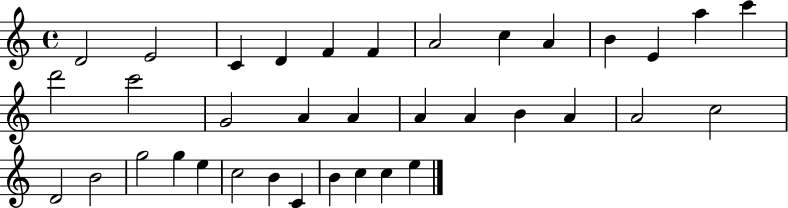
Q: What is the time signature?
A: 4/4